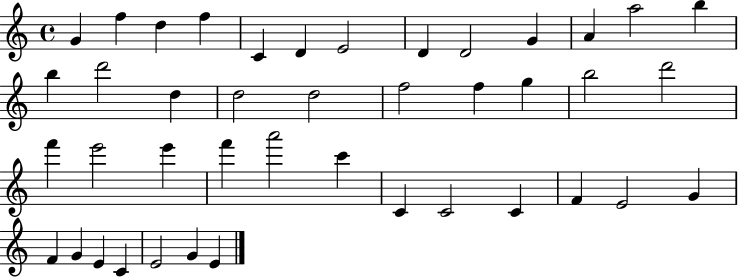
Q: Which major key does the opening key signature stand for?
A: C major